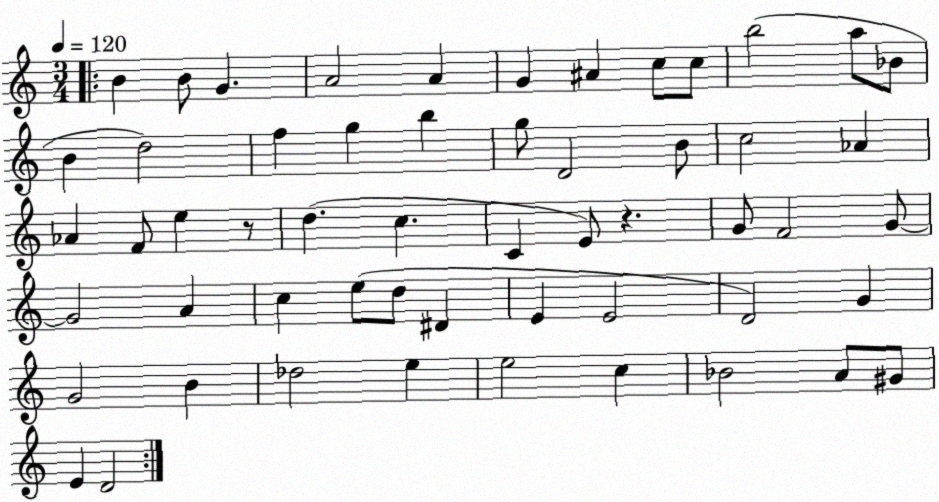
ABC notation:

X:1
T:
M:3/4
L:1/8
Q:1/4=120
K:C
|: B2 B G3 | A4 A2 | G2 ^A2 c c | (b4 a _B |
B2 d4) | f2 g2 b2 | g D4 B | c4 _A2 |
_A2 F e2 z | (d3 c3 | C2 E) z3 | G F4 G- |
G4 A2 | c2 (e d ^D2 | E2 E4 | D4) G2 |
G4 B2 | _d4 e2 | e4 c2 | _B4 A ^G |
E2 D4 :|